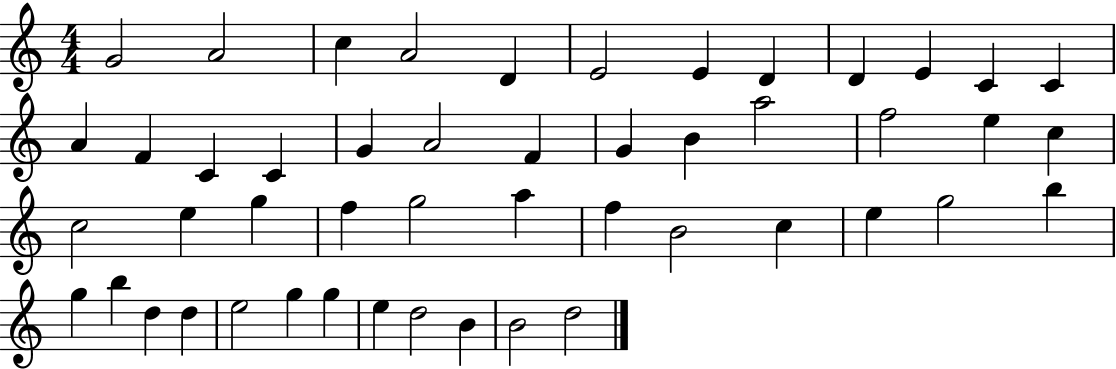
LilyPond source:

{
  \clef treble
  \numericTimeSignature
  \time 4/4
  \key c \major
  g'2 a'2 | c''4 a'2 d'4 | e'2 e'4 d'4 | d'4 e'4 c'4 c'4 | \break a'4 f'4 c'4 c'4 | g'4 a'2 f'4 | g'4 b'4 a''2 | f''2 e''4 c''4 | \break c''2 e''4 g''4 | f''4 g''2 a''4 | f''4 b'2 c''4 | e''4 g''2 b''4 | \break g''4 b''4 d''4 d''4 | e''2 g''4 g''4 | e''4 d''2 b'4 | b'2 d''2 | \break \bar "|."
}